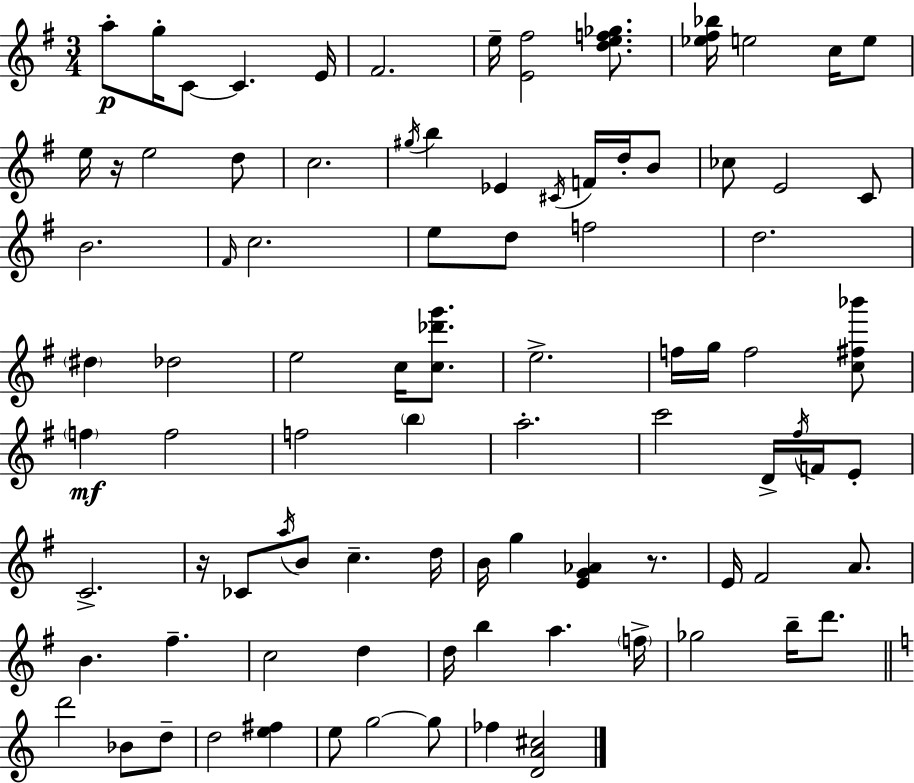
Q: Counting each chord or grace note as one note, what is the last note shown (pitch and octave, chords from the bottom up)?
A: [D4,A4,C#5]